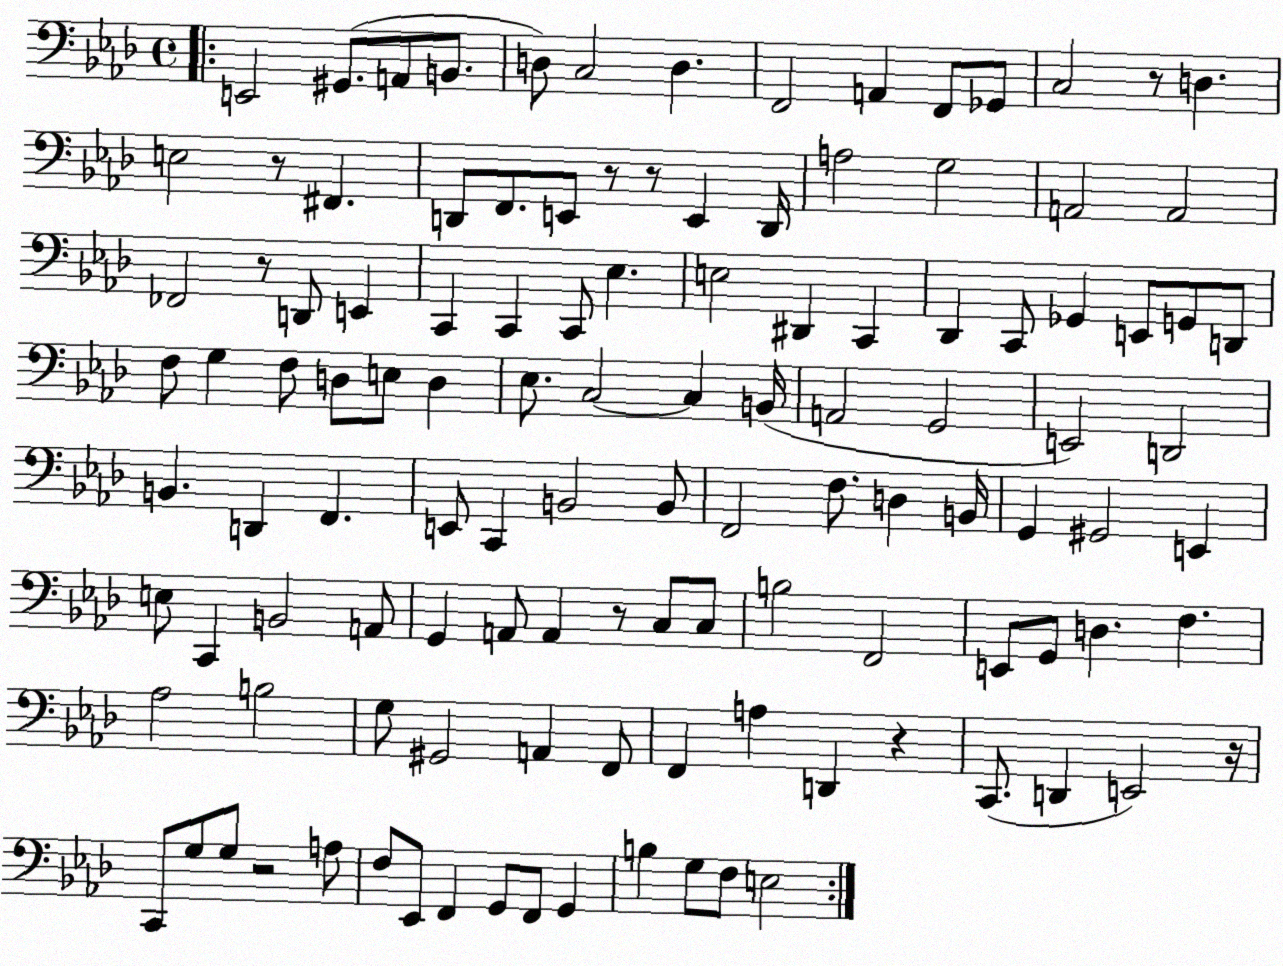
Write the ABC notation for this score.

X:1
T:
M:C
L:1/8
K:Ab clef=bass
|: =E,,4 (^G,,3/2 =A,, =B,,3/2 | =D,) C,4 =D,3 | F,,4 =A,,2 F,, _G,, | C,4 z =D,3 |
=E,4 z ^F,,3 | =D,, F,,3/2 =E,, z z =E,,2 =D,,/2 | =A,4 G,4 | =A,,4 =A,,4 |
_F,,4 z =D,, =E,,2 | C,,2 C,,2 C,, E,3 | =E,4 ^D,,2 C,,2 | D,,2 C,, _G,,2 =E,, =G,, =D,, |
F, G,2 F, =D, =E, =D,2 | E,3/2 C,4- C,2 (=B,,/2 | =A,,4 G,,4 | =E,,4) =D,,4 |
=B,,3 =D,,2 F,,3 | =E,, C,,2 =B,,4 =B,, | F,,4 F,3/2 =D,2 =B,,/2 | G,,2 ^G,,4 =E,,2 |
=E, C,,2 =B,,4 =A,, | G,,2 =A,, =A,,2 z C, C, | =B,4 F,,4 | =E,, G,, =D,3 F,3 |
A,4 =B,4 | G, ^G,,4 =A,,2 F,, | F,,2 =A,2 =D,,2 z2 | (C,,3/2 =D,,2 =E,,4) z/2 |
C,, G, G, z4 =A, | F, E,, F,,2 G,, F,, G,,2 | =B,2 G, F, =E,4 :|